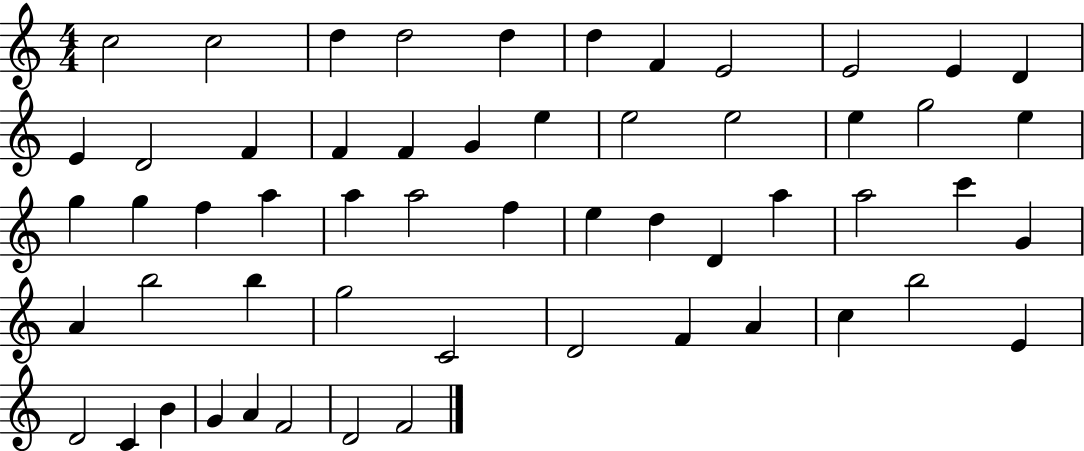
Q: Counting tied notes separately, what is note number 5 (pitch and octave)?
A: D5